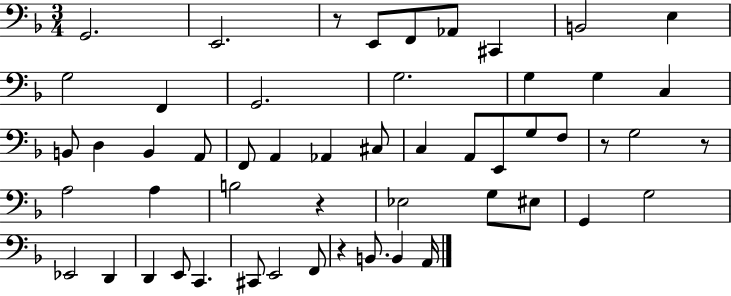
G2/h. E2/h. R/e E2/e F2/e Ab2/e C#2/q B2/h E3/q G3/h F2/q G2/h. G3/h. G3/q G3/q C3/q B2/e D3/q B2/q A2/e F2/e A2/q Ab2/q C#3/e C3/q A2/e E2/e G3/e F3/e R/e G3/h R/e A3/h A3/q B3/h R/q Eb3/h G3/e E#3/e G2/q G3/h Eb2/h D2/q D2/q E2/e C2/q. C#2/e E2/h F2/e R/q B2/e. B2/q A2/s